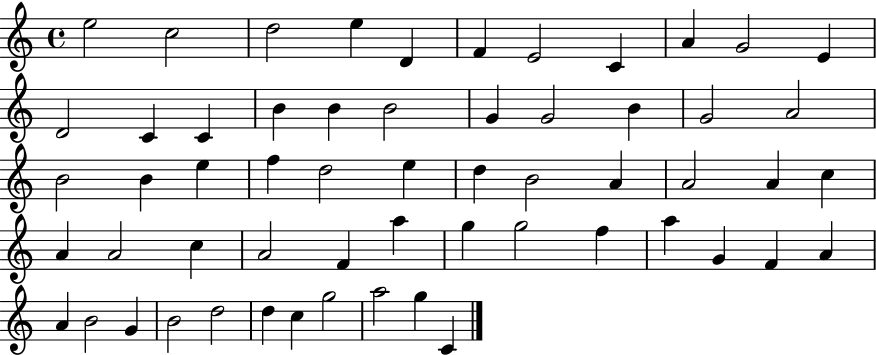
E5/h C5/h D5/h E5/q D4/q F4/q E4/h C4/q A4/q G4/h E4/q D4/h C4/q C4/q B4/q B4/q B4/h G4/q G4/h B4/q G4/h A4/h B4/h B4/q E5/q F5/q D5/h E5/q D5/q B4/h A4/q A4/h A4/q C5/q A4/q A4/h C5/q A4/h F4/q A5/q G5/q G5/h F5/q A5/q G4/q F4/q A4/q A4/q B4/h G4/q B4/h D5/h D5/q C5/q G5/h A5/h G5/q C4/q